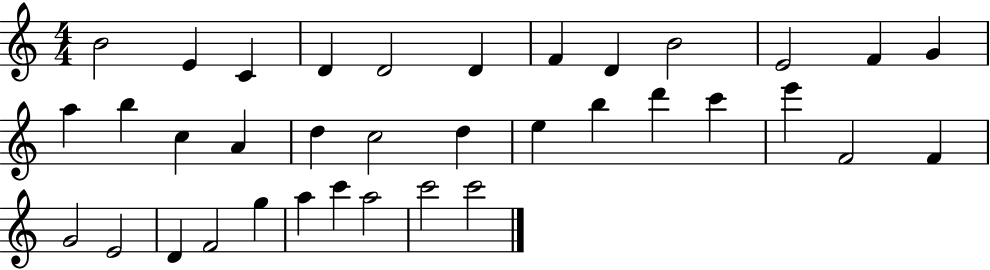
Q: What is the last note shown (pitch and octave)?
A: C6